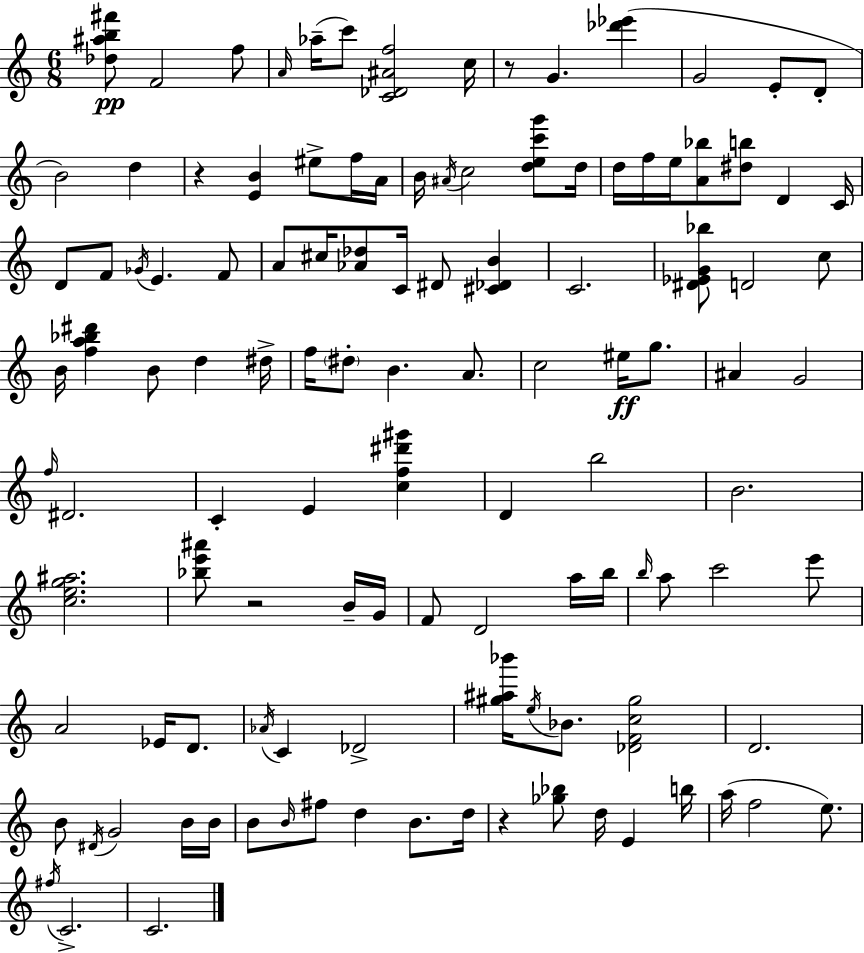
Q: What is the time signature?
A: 6/8